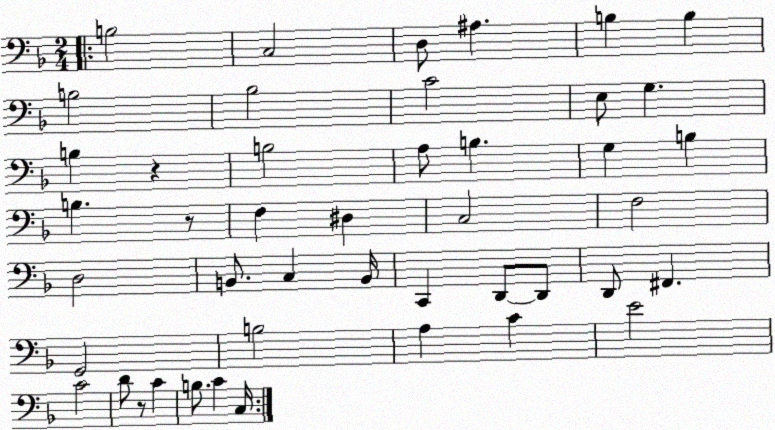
X:1
T:
M:2/4
L:1/8
K:F clef=bass
|: =B,4 | C,4 | D, ^A,3 | =B,2 =B,2 |
=B,4 | B,4 | C4 | E, G,3 |
=B,2 z2 | =B,4 | A, =B,3 | G,2 =B,2 |
=B,3 z | F,2 ^D,2 | C,4 | F,4 |
D,4 | =B,,3/2 C,2 =B,,/2 | C,,2 D,,- D,, | D,, ^F,,3 |
G,,4 | =B,4 | A,2 C2 | E4 |
C4 | D z C2 | =B,3/2 C2 C,/2 :|